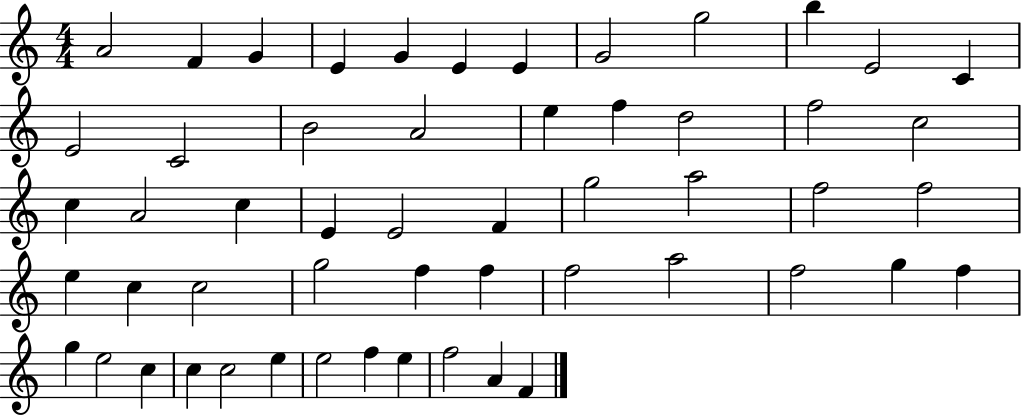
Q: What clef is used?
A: treble